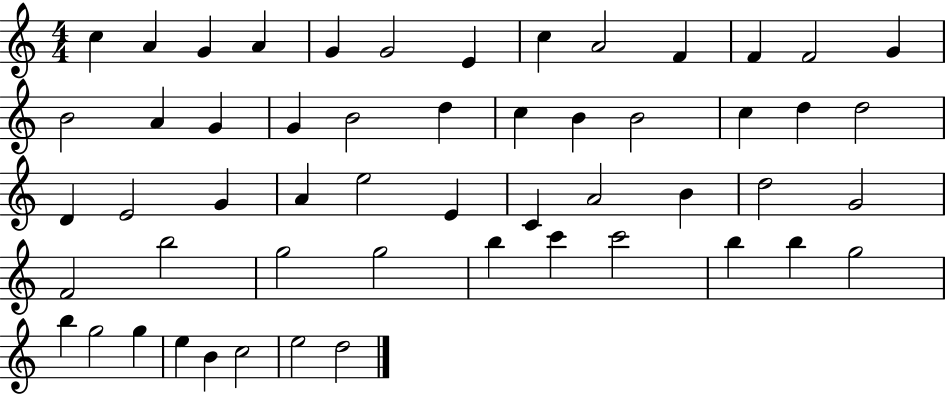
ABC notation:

X:1
T:
M:4/4
L:1/8
K:C
c2 A2 G2 A2 | G2 G4 E2 | c2 A4 F2 | F2 F4 G2 |
B4 A2 G2 | G2 B4 d2 | c2 B2 B4 | c2 d2 d4 |
D2 E4 G2 | A2 e4 E2 | C2 A4 B2 | d4 G4 |
F4 b4 | g4 g4 | b2 c'2 c'4 | b2 b2 g4 |
b2 g4 g2 | e2 B2 c4 | e4 d4 |]